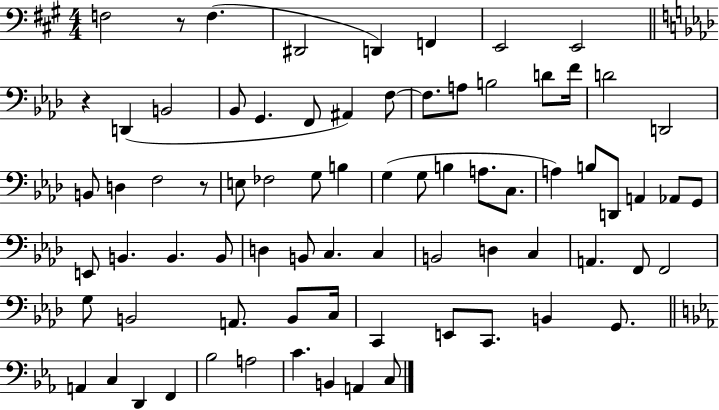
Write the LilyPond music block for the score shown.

{
  \clef bass
  \numericTimeSignature
  \time 4/4
  \key a \major
  f2 r8 f4.( | dis,2 d,4) f,4 | e,2 e,2 | \bar "||" \break \key aes \major r4 d,4( b,2 | bes,8 g,4. f,8 ais,4) f8~ | f8. a8 b2 d'8 f'16 | d'2 d,2 | \break b,8 d4 f2 r8 | e8 fes2 g8 b4 | g4( g8 b4 a8. c8. | a4) b8 d,8 a,4 aes,8 g,8 | \break e,8 b,4. b,4. b,8 | d4 b,8 c4. c4 | b,2 d4 c4 | a,4. f,8 f,2 | \break g8 b,2 a,8. b,8 c16 | c,4 e,8 c,8. b,4 g,8. | \bar "||" \break \key ees \major a,4 c4 d,4 f,4 | bes2 a2 | c'4. b,4 a,4 c8 | \bar "|."
}